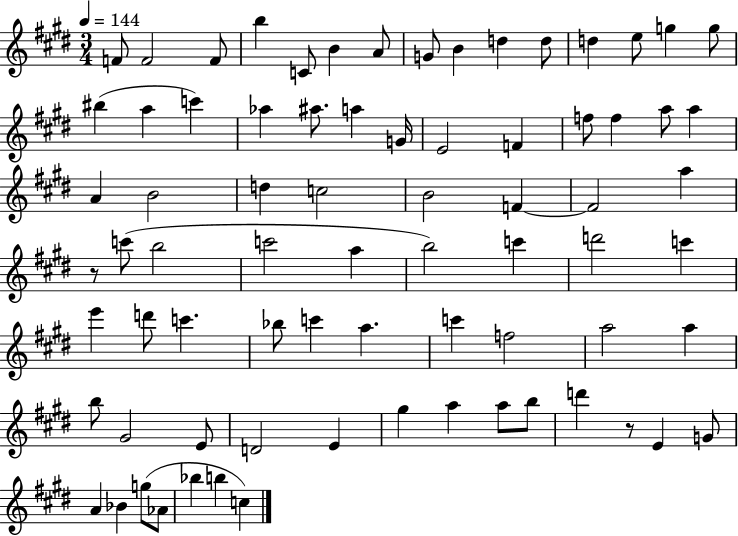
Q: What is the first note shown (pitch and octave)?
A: F4